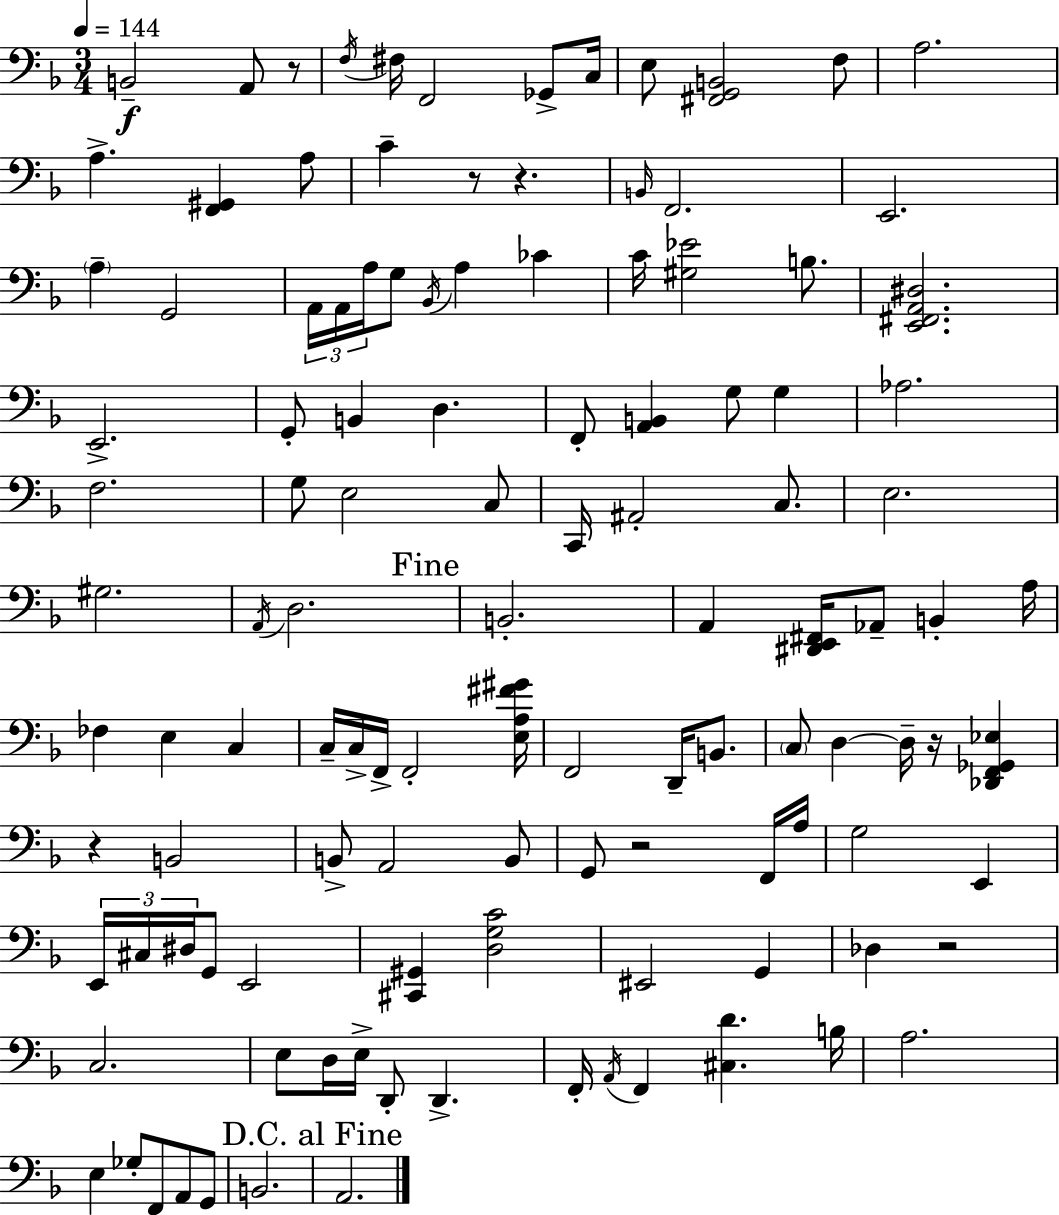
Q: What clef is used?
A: bass